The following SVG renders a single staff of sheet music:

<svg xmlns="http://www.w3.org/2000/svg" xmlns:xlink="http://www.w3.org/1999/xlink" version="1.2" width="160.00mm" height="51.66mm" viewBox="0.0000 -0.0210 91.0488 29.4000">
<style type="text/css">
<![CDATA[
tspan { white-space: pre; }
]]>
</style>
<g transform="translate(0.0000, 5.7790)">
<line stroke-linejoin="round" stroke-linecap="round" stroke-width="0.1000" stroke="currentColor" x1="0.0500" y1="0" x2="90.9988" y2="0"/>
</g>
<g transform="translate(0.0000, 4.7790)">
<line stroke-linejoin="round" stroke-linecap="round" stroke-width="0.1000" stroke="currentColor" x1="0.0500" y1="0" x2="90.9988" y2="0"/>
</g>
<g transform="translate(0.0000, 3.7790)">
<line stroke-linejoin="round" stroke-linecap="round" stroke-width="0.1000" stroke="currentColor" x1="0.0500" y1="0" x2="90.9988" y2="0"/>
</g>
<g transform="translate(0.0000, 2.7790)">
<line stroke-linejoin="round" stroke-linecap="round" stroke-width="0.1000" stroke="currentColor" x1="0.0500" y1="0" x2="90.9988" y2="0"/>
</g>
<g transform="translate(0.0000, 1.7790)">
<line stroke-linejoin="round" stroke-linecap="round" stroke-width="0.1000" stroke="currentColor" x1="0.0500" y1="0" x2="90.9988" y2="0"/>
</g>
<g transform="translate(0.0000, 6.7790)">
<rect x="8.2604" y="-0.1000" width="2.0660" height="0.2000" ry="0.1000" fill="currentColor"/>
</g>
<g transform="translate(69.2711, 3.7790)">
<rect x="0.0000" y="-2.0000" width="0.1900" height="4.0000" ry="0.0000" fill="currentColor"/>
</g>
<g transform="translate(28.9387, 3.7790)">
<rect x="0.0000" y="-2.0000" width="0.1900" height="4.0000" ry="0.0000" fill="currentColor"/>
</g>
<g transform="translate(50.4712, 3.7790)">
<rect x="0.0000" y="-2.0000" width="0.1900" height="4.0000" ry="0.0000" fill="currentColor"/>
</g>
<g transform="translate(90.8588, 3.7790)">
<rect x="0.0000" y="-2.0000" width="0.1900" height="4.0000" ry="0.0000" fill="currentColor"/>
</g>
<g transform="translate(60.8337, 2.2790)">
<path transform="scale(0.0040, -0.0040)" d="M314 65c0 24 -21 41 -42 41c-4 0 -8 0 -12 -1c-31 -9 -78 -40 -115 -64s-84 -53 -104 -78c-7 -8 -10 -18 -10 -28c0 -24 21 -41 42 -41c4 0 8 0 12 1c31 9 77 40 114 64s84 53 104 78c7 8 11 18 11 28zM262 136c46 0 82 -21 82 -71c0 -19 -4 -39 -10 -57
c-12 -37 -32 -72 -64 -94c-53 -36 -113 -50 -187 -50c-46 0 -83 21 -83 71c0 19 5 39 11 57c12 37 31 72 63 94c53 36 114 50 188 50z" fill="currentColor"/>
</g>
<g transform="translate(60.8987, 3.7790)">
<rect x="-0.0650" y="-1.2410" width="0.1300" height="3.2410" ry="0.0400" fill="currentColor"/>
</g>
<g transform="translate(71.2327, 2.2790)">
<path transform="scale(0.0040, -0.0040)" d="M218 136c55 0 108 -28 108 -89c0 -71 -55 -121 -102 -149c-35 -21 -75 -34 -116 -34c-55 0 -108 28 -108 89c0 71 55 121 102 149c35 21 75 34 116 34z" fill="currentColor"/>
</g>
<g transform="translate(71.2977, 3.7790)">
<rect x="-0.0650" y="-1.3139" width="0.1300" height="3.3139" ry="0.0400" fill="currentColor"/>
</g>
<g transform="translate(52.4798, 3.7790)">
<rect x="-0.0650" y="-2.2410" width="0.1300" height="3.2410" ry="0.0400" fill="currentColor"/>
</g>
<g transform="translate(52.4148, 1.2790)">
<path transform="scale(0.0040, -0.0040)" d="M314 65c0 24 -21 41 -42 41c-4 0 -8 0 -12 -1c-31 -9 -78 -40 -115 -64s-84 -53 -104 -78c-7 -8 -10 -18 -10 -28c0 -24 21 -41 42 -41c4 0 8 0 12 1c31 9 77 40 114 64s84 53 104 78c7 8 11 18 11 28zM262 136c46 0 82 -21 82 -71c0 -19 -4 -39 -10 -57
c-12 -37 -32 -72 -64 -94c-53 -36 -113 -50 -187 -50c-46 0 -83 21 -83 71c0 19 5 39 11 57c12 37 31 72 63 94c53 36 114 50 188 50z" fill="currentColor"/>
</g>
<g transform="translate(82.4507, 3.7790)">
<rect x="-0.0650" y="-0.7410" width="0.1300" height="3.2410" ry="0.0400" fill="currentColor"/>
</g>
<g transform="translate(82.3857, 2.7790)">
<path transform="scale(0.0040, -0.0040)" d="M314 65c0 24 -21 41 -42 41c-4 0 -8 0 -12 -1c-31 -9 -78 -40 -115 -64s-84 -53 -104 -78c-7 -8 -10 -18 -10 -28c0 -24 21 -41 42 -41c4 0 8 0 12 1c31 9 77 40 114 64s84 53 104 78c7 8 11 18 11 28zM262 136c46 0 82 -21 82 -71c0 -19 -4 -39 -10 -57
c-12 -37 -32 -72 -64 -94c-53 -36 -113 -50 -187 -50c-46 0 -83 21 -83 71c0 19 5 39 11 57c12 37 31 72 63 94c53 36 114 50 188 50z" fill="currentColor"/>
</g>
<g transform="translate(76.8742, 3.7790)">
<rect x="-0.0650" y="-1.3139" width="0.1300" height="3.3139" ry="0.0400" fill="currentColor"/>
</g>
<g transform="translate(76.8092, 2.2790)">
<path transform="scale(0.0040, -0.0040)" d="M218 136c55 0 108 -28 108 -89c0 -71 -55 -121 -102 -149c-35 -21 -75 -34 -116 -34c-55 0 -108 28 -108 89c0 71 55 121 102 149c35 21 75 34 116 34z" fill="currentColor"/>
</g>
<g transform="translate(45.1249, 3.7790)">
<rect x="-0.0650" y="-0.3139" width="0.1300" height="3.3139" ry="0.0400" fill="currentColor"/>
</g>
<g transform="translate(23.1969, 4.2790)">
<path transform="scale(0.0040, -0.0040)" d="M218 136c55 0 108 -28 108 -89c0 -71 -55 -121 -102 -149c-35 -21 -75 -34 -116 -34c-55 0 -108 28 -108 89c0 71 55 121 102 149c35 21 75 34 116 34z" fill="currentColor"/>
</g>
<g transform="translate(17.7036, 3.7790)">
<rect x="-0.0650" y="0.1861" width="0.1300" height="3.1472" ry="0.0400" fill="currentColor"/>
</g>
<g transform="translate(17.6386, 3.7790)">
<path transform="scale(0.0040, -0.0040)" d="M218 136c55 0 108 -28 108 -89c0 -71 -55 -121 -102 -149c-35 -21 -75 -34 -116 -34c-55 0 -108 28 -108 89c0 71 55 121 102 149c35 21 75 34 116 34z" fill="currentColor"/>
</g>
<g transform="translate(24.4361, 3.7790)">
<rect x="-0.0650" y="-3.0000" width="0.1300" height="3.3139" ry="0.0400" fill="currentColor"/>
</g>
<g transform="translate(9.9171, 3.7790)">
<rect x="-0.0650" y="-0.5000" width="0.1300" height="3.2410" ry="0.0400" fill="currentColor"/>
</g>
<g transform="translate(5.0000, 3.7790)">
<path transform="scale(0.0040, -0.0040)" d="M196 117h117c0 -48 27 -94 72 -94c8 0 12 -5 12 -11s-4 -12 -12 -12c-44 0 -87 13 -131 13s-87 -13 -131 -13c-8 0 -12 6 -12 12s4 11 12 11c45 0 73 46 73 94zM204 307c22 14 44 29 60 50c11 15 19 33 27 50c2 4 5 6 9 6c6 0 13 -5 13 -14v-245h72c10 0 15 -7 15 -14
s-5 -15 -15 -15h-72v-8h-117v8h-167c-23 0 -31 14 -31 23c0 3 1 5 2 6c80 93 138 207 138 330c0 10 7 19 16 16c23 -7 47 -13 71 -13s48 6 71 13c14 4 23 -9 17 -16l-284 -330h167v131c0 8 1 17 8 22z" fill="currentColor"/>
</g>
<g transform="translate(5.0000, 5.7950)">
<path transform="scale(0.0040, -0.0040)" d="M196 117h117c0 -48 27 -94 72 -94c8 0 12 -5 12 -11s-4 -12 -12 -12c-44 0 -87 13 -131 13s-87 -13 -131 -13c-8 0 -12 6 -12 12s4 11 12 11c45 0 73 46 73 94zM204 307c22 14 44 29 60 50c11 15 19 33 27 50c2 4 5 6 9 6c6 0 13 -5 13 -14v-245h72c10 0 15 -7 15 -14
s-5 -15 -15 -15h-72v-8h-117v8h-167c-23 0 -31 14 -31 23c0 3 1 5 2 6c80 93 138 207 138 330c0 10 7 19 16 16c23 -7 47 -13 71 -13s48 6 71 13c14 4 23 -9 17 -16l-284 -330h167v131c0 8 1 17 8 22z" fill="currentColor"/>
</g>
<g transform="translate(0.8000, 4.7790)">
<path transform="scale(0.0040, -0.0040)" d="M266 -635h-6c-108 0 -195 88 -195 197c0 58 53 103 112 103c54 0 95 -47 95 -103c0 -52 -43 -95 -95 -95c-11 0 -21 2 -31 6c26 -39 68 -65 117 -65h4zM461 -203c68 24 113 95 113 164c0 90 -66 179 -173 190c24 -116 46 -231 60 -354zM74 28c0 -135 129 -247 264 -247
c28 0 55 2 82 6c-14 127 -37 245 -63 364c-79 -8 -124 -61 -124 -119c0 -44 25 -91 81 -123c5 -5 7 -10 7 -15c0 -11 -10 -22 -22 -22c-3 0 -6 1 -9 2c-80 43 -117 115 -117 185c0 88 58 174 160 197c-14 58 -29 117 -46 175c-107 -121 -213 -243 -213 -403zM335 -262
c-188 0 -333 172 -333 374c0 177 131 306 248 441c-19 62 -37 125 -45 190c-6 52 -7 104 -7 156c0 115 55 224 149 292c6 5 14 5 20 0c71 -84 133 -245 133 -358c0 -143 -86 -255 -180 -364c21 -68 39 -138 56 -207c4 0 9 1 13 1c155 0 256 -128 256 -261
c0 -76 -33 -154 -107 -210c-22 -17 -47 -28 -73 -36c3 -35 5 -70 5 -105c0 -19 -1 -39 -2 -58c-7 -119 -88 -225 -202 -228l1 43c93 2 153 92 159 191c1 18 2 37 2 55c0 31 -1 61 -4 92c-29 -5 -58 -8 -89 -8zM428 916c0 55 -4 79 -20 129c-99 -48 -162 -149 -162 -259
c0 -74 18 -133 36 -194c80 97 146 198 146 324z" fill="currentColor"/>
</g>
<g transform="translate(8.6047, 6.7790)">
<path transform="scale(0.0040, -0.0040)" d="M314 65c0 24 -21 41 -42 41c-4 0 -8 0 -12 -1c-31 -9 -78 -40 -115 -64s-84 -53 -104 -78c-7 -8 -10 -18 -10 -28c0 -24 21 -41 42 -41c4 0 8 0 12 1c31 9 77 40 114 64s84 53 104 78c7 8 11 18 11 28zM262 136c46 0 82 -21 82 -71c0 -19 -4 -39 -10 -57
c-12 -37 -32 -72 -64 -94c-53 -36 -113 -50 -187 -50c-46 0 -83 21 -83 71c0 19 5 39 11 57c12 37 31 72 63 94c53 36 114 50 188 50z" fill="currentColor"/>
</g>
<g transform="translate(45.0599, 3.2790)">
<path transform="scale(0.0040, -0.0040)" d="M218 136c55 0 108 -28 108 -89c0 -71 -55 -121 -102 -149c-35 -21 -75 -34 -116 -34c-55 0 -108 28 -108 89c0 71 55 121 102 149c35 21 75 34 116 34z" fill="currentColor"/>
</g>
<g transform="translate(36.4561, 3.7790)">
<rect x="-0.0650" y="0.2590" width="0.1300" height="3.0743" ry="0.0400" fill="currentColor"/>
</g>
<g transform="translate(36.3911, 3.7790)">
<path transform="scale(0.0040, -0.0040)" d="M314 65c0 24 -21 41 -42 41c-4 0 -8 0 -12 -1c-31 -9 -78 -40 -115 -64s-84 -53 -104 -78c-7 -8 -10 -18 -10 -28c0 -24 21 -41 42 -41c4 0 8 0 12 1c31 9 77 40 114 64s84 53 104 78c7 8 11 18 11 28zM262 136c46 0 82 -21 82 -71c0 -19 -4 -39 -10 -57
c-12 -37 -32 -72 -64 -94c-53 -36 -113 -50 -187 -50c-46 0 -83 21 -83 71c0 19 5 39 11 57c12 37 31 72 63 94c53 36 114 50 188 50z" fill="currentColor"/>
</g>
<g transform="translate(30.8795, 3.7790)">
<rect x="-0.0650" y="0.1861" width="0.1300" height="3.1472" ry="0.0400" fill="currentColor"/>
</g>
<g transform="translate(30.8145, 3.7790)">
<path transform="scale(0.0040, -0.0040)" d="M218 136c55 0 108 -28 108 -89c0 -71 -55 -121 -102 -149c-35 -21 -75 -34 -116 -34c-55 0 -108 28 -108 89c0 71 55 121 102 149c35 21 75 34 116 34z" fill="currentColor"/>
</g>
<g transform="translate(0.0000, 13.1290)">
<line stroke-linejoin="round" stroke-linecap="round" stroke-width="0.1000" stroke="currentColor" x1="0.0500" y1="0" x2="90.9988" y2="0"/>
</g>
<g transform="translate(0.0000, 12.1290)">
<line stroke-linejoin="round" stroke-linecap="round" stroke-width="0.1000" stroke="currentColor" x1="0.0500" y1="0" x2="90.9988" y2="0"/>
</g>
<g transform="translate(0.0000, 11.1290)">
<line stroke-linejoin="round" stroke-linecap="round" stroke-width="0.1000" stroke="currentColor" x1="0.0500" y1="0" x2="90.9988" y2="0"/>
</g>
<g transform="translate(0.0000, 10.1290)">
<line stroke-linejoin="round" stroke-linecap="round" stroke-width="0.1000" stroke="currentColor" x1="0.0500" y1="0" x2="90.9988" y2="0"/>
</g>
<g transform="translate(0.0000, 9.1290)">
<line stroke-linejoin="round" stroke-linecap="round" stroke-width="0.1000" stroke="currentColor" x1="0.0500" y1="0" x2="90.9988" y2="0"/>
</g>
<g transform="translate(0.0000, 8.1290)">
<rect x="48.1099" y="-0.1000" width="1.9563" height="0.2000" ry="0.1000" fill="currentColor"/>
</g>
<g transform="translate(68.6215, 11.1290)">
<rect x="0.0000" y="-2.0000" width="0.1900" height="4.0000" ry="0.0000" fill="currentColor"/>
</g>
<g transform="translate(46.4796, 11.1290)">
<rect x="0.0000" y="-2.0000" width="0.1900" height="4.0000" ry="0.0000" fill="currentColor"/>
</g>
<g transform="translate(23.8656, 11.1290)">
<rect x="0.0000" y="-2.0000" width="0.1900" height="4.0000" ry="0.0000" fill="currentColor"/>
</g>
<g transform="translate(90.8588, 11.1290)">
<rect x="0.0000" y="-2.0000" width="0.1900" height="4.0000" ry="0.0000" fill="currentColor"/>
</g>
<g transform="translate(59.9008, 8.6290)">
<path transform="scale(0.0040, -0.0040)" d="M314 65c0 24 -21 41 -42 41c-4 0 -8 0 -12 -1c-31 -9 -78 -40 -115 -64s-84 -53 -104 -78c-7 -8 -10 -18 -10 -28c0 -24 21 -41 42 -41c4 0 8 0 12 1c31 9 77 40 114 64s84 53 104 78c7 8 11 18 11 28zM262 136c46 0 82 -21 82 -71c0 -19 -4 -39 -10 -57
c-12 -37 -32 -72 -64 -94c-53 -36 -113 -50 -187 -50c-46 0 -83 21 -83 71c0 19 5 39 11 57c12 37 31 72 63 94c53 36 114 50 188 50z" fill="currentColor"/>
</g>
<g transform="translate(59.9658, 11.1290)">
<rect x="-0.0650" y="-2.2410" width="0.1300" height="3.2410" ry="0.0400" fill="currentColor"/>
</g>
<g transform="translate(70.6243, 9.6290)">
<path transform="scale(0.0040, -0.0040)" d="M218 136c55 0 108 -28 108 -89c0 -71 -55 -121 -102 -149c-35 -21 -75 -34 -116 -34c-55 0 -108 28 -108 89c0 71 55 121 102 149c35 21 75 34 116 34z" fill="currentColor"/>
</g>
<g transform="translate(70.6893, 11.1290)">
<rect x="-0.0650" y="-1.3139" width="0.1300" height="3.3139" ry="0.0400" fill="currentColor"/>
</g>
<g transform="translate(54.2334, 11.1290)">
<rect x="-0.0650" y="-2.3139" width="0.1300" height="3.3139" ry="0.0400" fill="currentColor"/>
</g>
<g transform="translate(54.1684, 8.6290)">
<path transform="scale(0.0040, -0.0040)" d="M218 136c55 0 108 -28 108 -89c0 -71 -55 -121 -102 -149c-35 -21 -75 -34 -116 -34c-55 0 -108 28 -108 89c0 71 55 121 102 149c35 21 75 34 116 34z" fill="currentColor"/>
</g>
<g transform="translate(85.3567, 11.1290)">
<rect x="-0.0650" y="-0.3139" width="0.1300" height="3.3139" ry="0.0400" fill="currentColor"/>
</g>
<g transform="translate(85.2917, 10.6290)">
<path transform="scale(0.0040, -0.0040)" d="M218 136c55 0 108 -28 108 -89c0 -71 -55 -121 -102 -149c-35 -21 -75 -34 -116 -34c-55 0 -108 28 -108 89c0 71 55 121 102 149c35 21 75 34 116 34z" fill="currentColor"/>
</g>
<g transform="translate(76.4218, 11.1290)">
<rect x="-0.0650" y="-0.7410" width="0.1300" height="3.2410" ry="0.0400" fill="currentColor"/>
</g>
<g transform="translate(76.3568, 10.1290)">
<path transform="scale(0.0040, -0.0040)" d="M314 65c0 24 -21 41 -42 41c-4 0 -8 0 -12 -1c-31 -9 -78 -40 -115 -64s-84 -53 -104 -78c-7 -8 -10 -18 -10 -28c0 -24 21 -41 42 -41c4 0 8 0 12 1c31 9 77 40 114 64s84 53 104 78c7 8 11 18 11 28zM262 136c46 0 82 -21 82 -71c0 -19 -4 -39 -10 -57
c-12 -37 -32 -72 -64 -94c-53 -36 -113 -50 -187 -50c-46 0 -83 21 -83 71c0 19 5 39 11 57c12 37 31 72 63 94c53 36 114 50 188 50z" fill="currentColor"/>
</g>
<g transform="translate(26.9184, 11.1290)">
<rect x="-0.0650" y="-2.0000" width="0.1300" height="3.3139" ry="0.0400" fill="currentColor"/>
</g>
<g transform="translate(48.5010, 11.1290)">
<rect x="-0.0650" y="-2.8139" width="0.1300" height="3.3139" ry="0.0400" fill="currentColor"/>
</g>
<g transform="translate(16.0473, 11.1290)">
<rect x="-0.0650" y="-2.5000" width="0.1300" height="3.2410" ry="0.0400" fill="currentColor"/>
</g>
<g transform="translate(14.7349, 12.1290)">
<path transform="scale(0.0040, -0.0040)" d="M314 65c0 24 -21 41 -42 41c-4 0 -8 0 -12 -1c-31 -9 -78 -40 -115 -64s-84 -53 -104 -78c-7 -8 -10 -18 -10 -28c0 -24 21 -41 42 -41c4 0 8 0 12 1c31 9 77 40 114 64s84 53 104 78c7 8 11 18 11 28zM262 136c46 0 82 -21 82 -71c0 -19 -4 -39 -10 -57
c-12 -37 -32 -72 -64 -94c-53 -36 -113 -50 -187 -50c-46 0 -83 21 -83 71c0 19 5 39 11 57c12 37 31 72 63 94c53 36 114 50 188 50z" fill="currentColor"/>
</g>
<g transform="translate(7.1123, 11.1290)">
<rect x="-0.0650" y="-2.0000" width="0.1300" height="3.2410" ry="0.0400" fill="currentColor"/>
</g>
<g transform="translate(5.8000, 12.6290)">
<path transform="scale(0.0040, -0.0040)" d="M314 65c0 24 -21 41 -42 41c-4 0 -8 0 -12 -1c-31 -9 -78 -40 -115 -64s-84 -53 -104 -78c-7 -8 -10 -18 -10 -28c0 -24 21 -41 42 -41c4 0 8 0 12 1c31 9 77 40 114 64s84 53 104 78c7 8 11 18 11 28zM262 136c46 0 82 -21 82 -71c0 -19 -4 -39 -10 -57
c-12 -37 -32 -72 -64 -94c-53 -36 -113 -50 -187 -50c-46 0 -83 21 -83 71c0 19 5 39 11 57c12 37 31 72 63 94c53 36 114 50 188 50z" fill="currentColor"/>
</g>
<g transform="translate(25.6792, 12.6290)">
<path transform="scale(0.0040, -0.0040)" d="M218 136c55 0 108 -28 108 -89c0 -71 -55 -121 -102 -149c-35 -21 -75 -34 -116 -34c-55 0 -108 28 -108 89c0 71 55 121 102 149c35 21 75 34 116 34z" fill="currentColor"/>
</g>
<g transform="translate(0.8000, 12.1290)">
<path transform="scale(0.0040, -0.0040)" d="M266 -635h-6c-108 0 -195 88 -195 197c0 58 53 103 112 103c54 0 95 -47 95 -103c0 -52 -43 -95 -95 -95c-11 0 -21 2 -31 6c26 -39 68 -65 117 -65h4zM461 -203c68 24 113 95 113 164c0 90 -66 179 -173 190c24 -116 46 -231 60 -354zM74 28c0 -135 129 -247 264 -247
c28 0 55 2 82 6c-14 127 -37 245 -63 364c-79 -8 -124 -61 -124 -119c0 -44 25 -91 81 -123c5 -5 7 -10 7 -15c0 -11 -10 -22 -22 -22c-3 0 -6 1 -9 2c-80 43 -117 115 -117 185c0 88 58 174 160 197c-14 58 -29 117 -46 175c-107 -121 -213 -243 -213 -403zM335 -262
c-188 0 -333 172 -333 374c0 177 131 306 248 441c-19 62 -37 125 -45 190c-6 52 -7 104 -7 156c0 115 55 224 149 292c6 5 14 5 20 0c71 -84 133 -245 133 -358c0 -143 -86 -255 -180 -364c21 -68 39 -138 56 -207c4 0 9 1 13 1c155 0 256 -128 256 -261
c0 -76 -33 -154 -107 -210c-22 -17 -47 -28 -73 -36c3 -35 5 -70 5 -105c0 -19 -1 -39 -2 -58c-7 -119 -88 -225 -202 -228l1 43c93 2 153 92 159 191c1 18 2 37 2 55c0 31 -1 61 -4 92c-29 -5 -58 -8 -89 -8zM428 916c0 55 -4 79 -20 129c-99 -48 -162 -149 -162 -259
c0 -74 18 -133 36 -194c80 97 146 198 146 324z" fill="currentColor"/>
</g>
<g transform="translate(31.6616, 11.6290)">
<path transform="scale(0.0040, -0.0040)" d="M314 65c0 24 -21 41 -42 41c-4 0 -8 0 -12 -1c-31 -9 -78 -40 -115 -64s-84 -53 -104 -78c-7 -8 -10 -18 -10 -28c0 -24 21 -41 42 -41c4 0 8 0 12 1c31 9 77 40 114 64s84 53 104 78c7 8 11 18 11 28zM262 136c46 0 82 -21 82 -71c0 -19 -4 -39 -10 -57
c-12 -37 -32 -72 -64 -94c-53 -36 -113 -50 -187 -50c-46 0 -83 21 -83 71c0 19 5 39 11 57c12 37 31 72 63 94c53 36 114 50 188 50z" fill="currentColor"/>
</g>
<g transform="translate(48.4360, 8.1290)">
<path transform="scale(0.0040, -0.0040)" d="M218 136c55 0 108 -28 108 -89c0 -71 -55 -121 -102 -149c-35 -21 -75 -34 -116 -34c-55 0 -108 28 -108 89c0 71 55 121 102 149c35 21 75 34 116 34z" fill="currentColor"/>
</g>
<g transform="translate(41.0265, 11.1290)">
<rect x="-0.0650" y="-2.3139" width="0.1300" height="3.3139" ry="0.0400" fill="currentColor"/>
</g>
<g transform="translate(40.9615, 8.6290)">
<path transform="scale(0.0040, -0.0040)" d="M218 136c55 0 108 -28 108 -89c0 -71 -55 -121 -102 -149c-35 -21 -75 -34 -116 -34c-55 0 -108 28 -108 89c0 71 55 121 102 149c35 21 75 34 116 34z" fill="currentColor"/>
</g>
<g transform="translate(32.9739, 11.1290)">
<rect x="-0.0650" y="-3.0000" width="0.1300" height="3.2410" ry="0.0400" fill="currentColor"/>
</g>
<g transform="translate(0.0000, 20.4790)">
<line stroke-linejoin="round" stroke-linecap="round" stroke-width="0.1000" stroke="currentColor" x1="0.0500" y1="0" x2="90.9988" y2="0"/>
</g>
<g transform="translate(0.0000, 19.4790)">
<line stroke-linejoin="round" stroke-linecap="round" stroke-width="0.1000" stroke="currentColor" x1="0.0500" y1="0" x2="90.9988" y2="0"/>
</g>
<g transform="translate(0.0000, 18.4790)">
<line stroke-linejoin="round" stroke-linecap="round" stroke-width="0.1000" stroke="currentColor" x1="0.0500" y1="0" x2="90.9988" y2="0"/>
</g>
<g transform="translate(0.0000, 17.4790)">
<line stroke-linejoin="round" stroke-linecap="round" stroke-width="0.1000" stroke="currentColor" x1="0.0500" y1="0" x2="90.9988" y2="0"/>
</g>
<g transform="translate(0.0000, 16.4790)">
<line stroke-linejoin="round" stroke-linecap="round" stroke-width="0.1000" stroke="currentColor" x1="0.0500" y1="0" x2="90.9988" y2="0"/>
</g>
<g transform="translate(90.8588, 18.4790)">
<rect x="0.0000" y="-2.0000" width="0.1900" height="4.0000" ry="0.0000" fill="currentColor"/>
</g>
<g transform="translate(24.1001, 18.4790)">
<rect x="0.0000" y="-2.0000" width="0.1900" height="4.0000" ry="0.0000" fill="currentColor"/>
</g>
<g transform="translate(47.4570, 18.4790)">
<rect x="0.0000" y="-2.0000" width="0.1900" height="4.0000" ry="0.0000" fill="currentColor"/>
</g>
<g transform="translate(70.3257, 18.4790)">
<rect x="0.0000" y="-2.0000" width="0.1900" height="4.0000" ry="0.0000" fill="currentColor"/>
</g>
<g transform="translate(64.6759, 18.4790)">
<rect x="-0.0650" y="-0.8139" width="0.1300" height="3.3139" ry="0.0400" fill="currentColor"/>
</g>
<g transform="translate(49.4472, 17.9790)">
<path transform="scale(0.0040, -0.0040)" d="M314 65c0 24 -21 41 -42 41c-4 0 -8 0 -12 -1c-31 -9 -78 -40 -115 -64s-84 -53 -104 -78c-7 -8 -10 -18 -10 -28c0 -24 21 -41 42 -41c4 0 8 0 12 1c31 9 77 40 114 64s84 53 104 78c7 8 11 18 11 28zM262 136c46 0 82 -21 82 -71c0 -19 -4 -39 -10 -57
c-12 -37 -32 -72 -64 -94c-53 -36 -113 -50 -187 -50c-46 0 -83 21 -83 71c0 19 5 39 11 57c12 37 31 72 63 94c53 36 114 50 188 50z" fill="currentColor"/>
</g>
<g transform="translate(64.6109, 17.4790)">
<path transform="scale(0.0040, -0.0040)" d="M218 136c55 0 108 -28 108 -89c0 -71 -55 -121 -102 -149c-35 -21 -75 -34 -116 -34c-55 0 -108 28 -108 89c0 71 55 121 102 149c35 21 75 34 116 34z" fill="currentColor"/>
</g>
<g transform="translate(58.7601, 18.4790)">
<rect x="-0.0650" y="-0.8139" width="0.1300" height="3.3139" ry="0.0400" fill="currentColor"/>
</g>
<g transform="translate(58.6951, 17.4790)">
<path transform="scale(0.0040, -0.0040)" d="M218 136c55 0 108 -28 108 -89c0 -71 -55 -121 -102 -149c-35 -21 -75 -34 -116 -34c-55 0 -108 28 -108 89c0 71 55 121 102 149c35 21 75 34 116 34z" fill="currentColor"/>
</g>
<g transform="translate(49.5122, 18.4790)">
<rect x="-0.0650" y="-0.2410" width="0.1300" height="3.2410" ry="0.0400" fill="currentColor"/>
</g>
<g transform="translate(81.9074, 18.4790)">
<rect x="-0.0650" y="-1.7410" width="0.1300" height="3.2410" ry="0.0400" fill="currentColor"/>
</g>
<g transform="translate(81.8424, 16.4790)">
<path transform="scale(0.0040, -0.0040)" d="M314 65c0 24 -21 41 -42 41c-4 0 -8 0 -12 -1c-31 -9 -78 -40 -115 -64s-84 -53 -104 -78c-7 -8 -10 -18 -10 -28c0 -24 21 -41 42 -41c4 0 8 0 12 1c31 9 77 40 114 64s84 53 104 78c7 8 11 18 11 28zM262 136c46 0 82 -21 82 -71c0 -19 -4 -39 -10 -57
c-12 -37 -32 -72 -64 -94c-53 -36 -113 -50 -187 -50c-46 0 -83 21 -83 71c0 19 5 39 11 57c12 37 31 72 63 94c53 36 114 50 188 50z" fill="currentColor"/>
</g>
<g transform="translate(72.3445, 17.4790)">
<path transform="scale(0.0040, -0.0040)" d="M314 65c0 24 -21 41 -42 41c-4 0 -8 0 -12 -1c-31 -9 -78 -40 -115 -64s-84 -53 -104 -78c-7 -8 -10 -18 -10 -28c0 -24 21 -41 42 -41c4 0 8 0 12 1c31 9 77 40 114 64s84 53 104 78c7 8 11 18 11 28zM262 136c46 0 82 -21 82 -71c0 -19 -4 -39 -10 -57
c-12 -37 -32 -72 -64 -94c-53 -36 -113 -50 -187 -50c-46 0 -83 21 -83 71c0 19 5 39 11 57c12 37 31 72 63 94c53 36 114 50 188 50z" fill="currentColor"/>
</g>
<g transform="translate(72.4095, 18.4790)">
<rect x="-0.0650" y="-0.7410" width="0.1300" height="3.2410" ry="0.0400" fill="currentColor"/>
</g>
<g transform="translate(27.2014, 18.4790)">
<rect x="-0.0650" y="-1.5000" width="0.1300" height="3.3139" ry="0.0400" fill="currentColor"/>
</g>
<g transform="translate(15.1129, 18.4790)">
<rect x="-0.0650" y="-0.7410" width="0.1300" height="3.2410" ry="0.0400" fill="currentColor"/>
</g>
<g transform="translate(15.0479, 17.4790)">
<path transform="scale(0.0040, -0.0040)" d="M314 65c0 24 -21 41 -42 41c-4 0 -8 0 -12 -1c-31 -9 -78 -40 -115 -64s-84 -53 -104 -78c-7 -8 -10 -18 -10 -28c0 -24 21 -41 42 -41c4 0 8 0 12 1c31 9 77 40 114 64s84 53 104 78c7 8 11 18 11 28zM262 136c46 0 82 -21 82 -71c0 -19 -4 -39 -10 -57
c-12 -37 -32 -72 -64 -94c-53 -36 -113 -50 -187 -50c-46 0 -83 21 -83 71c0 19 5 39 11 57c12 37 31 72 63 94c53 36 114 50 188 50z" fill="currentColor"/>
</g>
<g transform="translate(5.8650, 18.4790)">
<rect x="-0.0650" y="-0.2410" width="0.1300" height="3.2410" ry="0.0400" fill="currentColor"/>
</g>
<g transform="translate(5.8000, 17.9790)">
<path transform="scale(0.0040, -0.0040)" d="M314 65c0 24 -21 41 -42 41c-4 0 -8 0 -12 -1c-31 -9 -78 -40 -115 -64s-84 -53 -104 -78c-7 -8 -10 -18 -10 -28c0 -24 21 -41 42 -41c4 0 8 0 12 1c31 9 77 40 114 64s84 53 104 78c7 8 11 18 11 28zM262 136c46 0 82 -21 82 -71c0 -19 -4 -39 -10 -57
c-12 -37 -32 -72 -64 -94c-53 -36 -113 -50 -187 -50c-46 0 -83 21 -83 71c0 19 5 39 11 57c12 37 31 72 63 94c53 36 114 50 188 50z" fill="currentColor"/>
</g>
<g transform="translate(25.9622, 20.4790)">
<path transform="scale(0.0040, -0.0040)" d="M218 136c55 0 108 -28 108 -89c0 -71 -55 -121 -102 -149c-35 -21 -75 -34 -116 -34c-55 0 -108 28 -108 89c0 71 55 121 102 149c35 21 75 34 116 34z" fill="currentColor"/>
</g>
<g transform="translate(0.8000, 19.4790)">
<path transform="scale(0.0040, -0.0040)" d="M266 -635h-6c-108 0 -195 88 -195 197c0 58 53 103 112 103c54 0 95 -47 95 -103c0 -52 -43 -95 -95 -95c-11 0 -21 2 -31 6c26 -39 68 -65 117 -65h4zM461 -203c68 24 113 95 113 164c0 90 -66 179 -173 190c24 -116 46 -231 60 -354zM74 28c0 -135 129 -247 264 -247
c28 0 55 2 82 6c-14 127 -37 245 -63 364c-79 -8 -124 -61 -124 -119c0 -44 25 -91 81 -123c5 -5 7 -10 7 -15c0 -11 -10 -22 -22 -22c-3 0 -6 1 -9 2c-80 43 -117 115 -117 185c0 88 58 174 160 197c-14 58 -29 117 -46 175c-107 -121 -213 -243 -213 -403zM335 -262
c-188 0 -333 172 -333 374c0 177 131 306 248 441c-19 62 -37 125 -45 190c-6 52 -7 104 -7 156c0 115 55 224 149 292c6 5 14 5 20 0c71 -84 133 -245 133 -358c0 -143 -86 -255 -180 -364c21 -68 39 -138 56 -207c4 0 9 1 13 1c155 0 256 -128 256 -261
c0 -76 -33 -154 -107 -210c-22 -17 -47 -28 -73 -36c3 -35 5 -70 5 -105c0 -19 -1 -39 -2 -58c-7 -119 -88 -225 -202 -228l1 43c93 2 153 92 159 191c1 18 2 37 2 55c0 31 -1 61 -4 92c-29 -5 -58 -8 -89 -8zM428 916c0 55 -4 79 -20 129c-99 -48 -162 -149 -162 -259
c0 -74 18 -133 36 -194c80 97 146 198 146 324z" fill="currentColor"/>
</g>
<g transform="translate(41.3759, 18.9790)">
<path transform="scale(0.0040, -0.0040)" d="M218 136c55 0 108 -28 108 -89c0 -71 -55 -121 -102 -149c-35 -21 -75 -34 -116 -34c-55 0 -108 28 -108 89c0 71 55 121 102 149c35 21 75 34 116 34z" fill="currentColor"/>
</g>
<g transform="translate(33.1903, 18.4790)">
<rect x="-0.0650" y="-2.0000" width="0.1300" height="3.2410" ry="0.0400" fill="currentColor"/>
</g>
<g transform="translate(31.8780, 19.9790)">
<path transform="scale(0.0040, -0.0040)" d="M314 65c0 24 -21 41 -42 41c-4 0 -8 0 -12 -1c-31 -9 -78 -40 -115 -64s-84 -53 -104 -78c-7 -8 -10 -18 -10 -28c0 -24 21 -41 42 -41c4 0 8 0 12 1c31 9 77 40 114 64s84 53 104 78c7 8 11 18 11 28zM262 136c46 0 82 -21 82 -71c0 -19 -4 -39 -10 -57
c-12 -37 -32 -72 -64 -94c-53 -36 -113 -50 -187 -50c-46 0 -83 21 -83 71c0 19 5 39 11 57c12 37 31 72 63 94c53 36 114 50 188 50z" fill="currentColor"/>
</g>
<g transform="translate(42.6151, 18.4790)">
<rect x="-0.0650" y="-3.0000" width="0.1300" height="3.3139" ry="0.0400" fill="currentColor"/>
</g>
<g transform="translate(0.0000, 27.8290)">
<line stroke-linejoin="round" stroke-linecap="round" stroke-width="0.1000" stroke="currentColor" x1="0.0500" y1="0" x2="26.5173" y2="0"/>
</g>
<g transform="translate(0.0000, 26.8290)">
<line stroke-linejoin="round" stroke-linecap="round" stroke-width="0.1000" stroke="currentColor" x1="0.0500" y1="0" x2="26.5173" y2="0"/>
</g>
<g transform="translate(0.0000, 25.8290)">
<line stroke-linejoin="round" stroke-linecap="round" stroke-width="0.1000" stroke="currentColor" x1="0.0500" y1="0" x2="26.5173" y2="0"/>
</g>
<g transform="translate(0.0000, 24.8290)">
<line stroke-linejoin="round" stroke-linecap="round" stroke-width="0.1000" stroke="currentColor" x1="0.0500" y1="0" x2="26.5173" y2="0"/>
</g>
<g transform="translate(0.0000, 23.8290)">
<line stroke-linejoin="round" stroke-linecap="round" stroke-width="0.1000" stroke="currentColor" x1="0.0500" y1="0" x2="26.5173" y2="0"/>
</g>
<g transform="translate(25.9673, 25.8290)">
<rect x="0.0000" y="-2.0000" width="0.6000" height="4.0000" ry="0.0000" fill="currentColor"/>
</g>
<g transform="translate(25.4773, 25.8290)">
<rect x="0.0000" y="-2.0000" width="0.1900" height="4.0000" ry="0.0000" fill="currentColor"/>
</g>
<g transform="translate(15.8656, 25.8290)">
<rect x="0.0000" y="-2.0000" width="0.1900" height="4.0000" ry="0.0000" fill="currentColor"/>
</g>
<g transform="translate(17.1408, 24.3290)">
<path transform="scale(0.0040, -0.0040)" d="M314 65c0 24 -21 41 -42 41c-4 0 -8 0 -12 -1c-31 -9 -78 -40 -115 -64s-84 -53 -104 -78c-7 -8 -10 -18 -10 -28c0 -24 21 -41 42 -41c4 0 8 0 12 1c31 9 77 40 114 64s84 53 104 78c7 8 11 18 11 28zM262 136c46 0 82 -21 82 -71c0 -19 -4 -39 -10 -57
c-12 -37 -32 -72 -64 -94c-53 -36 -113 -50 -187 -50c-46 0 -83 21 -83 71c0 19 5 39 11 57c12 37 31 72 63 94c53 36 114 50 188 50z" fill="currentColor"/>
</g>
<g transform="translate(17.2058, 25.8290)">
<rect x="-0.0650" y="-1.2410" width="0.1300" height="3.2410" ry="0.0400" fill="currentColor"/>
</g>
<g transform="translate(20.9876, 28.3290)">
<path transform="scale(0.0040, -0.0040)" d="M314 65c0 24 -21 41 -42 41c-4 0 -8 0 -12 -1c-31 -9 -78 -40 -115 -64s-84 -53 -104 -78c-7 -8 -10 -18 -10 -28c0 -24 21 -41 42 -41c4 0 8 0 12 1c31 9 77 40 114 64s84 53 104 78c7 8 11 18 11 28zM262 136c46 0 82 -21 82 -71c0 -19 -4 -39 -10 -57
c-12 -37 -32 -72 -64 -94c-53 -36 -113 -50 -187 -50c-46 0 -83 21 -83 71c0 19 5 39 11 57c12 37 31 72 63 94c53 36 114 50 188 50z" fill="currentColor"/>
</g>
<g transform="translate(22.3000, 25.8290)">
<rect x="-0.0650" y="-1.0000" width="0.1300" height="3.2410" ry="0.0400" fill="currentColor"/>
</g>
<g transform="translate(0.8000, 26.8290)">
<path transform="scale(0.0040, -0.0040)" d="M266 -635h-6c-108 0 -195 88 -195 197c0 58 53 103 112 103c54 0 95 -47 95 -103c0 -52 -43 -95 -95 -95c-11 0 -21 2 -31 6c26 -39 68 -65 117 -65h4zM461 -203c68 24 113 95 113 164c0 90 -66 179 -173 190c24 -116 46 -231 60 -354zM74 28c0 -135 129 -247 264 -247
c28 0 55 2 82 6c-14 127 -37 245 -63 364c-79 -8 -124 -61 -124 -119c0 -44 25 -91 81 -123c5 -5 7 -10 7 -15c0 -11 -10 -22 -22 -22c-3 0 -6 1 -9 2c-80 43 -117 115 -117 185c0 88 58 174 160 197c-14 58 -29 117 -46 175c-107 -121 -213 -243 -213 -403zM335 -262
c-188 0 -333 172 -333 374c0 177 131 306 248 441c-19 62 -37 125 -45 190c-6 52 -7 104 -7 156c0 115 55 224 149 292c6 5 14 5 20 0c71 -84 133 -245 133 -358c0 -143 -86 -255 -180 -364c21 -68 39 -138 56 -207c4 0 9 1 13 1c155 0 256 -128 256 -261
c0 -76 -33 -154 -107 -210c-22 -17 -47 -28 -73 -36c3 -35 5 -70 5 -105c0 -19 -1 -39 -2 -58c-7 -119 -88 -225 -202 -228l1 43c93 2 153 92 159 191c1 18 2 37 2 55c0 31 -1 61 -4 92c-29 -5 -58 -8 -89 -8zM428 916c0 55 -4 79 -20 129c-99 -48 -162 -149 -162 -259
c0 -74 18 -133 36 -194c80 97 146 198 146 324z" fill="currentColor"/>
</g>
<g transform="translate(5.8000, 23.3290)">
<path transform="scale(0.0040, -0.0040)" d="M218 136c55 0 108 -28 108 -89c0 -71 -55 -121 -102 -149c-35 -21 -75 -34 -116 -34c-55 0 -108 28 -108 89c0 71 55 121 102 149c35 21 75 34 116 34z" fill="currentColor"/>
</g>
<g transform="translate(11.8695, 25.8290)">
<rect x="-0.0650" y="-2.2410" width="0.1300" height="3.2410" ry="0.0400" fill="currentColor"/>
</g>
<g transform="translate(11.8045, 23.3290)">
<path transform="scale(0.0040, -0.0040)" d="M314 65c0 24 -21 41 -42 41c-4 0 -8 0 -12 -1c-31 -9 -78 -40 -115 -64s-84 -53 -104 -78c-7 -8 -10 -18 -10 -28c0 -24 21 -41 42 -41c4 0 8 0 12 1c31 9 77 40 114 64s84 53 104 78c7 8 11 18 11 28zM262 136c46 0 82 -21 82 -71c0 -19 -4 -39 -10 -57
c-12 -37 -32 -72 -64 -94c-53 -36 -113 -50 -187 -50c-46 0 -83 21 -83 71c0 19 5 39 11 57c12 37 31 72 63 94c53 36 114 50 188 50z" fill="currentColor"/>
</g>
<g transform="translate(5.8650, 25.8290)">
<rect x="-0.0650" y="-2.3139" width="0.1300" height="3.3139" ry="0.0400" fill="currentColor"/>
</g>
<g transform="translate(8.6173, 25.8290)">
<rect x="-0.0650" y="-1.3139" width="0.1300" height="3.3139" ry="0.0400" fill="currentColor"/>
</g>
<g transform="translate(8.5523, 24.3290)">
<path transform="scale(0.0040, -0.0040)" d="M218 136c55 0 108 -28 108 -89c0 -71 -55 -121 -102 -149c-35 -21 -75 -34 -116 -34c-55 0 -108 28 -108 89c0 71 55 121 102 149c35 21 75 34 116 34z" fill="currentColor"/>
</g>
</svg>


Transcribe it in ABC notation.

X:1
T:
M:4/4
L:1/8
K:C
C4 B2 A2 | B2 B4 c2 | g4 e4 | e2 e2 d4 |
F4 G4 | F2 A4 g2 | a2 g2 g4 | e2 d4 c2 |
c4 d4 | E2 F4 A2 | c4 d2 d2 | d4 f4 |
g2 e2 g4 | e4 D4 |]